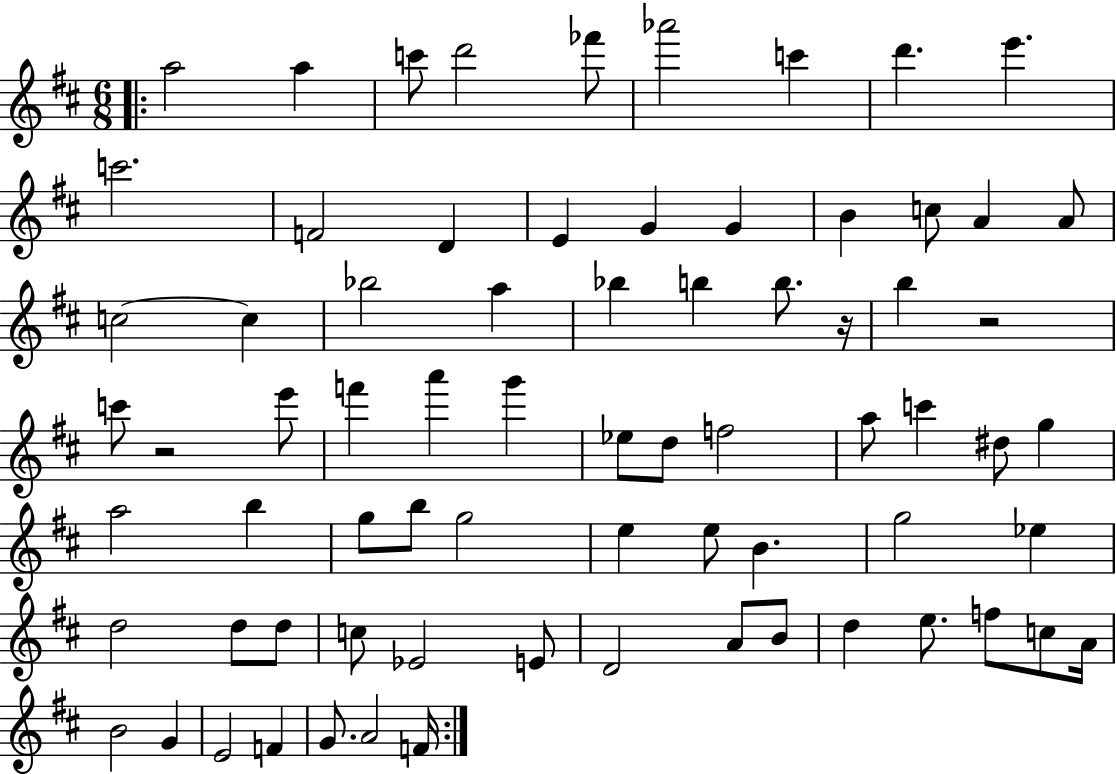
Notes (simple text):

A5/h A5/q C6/e D6/h Fb6/e Ab6/h C6/q D6/q. E6/q. C6/h. F4/h D4/q E4/q G4/q G4/q B4/q C5/e A4/q A4/e C5/h C5/q Bb5/h A5/q Bb5/q B5/q B5/e. R/s B5/q R/h C6/e R/h E6/e F6/q A6/q G6/q Eb5/e D5/e F5/h A5/e C6/q D#5/e G5/q A5/h B5/q G5/e B5/e G5/h E5/q E5/e B4/q. G5/h Eb5/q D5/h D5/e D5/e C5/e Eb4/h E4/e D4/h A4/e B4/e D5/q E5/e. F5/e C5/e A4/s B4/h G4/q E4/h F4/q G4/e. A4/h F4/s